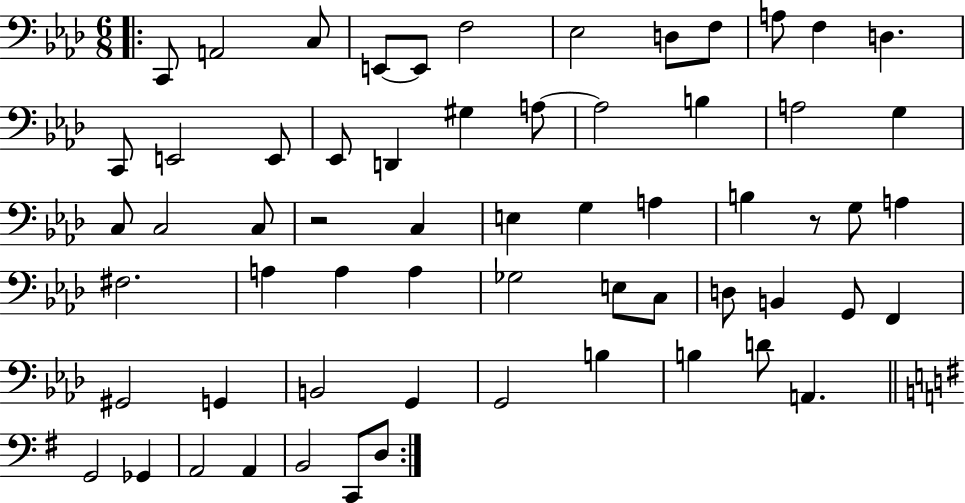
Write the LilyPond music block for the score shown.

{
  \clef bass
  \numericTimeSignature
  \time 6/8
  \key aes \major
  \repeat volta 2 { \bar ".|:" c,8 a,2 c8 | e,8~ e,8 f2 | ees2 d8 f8 | a8 f4 d4. | \break c,8 e,2 e,8 | ees,8 d,4 gis4 a8~ | a2 b4 | a2 g4 | \break c8 c2 c8 | r2 c4 | e4 g4 a4 | b4 r8 g8 a4 | \break fis2. | a4 a4 a4 | ges2 e8 c8 | d8 b,4 g,8 f,4 | \break gis,2 g,4 | b,2 g,4 | g,2 b4 | b4 d'8 a,4. | \break \bar "||" \break \key g \major g,2 ges,4 | a,2 a,4 | b,2 c,8 d8 | }
}